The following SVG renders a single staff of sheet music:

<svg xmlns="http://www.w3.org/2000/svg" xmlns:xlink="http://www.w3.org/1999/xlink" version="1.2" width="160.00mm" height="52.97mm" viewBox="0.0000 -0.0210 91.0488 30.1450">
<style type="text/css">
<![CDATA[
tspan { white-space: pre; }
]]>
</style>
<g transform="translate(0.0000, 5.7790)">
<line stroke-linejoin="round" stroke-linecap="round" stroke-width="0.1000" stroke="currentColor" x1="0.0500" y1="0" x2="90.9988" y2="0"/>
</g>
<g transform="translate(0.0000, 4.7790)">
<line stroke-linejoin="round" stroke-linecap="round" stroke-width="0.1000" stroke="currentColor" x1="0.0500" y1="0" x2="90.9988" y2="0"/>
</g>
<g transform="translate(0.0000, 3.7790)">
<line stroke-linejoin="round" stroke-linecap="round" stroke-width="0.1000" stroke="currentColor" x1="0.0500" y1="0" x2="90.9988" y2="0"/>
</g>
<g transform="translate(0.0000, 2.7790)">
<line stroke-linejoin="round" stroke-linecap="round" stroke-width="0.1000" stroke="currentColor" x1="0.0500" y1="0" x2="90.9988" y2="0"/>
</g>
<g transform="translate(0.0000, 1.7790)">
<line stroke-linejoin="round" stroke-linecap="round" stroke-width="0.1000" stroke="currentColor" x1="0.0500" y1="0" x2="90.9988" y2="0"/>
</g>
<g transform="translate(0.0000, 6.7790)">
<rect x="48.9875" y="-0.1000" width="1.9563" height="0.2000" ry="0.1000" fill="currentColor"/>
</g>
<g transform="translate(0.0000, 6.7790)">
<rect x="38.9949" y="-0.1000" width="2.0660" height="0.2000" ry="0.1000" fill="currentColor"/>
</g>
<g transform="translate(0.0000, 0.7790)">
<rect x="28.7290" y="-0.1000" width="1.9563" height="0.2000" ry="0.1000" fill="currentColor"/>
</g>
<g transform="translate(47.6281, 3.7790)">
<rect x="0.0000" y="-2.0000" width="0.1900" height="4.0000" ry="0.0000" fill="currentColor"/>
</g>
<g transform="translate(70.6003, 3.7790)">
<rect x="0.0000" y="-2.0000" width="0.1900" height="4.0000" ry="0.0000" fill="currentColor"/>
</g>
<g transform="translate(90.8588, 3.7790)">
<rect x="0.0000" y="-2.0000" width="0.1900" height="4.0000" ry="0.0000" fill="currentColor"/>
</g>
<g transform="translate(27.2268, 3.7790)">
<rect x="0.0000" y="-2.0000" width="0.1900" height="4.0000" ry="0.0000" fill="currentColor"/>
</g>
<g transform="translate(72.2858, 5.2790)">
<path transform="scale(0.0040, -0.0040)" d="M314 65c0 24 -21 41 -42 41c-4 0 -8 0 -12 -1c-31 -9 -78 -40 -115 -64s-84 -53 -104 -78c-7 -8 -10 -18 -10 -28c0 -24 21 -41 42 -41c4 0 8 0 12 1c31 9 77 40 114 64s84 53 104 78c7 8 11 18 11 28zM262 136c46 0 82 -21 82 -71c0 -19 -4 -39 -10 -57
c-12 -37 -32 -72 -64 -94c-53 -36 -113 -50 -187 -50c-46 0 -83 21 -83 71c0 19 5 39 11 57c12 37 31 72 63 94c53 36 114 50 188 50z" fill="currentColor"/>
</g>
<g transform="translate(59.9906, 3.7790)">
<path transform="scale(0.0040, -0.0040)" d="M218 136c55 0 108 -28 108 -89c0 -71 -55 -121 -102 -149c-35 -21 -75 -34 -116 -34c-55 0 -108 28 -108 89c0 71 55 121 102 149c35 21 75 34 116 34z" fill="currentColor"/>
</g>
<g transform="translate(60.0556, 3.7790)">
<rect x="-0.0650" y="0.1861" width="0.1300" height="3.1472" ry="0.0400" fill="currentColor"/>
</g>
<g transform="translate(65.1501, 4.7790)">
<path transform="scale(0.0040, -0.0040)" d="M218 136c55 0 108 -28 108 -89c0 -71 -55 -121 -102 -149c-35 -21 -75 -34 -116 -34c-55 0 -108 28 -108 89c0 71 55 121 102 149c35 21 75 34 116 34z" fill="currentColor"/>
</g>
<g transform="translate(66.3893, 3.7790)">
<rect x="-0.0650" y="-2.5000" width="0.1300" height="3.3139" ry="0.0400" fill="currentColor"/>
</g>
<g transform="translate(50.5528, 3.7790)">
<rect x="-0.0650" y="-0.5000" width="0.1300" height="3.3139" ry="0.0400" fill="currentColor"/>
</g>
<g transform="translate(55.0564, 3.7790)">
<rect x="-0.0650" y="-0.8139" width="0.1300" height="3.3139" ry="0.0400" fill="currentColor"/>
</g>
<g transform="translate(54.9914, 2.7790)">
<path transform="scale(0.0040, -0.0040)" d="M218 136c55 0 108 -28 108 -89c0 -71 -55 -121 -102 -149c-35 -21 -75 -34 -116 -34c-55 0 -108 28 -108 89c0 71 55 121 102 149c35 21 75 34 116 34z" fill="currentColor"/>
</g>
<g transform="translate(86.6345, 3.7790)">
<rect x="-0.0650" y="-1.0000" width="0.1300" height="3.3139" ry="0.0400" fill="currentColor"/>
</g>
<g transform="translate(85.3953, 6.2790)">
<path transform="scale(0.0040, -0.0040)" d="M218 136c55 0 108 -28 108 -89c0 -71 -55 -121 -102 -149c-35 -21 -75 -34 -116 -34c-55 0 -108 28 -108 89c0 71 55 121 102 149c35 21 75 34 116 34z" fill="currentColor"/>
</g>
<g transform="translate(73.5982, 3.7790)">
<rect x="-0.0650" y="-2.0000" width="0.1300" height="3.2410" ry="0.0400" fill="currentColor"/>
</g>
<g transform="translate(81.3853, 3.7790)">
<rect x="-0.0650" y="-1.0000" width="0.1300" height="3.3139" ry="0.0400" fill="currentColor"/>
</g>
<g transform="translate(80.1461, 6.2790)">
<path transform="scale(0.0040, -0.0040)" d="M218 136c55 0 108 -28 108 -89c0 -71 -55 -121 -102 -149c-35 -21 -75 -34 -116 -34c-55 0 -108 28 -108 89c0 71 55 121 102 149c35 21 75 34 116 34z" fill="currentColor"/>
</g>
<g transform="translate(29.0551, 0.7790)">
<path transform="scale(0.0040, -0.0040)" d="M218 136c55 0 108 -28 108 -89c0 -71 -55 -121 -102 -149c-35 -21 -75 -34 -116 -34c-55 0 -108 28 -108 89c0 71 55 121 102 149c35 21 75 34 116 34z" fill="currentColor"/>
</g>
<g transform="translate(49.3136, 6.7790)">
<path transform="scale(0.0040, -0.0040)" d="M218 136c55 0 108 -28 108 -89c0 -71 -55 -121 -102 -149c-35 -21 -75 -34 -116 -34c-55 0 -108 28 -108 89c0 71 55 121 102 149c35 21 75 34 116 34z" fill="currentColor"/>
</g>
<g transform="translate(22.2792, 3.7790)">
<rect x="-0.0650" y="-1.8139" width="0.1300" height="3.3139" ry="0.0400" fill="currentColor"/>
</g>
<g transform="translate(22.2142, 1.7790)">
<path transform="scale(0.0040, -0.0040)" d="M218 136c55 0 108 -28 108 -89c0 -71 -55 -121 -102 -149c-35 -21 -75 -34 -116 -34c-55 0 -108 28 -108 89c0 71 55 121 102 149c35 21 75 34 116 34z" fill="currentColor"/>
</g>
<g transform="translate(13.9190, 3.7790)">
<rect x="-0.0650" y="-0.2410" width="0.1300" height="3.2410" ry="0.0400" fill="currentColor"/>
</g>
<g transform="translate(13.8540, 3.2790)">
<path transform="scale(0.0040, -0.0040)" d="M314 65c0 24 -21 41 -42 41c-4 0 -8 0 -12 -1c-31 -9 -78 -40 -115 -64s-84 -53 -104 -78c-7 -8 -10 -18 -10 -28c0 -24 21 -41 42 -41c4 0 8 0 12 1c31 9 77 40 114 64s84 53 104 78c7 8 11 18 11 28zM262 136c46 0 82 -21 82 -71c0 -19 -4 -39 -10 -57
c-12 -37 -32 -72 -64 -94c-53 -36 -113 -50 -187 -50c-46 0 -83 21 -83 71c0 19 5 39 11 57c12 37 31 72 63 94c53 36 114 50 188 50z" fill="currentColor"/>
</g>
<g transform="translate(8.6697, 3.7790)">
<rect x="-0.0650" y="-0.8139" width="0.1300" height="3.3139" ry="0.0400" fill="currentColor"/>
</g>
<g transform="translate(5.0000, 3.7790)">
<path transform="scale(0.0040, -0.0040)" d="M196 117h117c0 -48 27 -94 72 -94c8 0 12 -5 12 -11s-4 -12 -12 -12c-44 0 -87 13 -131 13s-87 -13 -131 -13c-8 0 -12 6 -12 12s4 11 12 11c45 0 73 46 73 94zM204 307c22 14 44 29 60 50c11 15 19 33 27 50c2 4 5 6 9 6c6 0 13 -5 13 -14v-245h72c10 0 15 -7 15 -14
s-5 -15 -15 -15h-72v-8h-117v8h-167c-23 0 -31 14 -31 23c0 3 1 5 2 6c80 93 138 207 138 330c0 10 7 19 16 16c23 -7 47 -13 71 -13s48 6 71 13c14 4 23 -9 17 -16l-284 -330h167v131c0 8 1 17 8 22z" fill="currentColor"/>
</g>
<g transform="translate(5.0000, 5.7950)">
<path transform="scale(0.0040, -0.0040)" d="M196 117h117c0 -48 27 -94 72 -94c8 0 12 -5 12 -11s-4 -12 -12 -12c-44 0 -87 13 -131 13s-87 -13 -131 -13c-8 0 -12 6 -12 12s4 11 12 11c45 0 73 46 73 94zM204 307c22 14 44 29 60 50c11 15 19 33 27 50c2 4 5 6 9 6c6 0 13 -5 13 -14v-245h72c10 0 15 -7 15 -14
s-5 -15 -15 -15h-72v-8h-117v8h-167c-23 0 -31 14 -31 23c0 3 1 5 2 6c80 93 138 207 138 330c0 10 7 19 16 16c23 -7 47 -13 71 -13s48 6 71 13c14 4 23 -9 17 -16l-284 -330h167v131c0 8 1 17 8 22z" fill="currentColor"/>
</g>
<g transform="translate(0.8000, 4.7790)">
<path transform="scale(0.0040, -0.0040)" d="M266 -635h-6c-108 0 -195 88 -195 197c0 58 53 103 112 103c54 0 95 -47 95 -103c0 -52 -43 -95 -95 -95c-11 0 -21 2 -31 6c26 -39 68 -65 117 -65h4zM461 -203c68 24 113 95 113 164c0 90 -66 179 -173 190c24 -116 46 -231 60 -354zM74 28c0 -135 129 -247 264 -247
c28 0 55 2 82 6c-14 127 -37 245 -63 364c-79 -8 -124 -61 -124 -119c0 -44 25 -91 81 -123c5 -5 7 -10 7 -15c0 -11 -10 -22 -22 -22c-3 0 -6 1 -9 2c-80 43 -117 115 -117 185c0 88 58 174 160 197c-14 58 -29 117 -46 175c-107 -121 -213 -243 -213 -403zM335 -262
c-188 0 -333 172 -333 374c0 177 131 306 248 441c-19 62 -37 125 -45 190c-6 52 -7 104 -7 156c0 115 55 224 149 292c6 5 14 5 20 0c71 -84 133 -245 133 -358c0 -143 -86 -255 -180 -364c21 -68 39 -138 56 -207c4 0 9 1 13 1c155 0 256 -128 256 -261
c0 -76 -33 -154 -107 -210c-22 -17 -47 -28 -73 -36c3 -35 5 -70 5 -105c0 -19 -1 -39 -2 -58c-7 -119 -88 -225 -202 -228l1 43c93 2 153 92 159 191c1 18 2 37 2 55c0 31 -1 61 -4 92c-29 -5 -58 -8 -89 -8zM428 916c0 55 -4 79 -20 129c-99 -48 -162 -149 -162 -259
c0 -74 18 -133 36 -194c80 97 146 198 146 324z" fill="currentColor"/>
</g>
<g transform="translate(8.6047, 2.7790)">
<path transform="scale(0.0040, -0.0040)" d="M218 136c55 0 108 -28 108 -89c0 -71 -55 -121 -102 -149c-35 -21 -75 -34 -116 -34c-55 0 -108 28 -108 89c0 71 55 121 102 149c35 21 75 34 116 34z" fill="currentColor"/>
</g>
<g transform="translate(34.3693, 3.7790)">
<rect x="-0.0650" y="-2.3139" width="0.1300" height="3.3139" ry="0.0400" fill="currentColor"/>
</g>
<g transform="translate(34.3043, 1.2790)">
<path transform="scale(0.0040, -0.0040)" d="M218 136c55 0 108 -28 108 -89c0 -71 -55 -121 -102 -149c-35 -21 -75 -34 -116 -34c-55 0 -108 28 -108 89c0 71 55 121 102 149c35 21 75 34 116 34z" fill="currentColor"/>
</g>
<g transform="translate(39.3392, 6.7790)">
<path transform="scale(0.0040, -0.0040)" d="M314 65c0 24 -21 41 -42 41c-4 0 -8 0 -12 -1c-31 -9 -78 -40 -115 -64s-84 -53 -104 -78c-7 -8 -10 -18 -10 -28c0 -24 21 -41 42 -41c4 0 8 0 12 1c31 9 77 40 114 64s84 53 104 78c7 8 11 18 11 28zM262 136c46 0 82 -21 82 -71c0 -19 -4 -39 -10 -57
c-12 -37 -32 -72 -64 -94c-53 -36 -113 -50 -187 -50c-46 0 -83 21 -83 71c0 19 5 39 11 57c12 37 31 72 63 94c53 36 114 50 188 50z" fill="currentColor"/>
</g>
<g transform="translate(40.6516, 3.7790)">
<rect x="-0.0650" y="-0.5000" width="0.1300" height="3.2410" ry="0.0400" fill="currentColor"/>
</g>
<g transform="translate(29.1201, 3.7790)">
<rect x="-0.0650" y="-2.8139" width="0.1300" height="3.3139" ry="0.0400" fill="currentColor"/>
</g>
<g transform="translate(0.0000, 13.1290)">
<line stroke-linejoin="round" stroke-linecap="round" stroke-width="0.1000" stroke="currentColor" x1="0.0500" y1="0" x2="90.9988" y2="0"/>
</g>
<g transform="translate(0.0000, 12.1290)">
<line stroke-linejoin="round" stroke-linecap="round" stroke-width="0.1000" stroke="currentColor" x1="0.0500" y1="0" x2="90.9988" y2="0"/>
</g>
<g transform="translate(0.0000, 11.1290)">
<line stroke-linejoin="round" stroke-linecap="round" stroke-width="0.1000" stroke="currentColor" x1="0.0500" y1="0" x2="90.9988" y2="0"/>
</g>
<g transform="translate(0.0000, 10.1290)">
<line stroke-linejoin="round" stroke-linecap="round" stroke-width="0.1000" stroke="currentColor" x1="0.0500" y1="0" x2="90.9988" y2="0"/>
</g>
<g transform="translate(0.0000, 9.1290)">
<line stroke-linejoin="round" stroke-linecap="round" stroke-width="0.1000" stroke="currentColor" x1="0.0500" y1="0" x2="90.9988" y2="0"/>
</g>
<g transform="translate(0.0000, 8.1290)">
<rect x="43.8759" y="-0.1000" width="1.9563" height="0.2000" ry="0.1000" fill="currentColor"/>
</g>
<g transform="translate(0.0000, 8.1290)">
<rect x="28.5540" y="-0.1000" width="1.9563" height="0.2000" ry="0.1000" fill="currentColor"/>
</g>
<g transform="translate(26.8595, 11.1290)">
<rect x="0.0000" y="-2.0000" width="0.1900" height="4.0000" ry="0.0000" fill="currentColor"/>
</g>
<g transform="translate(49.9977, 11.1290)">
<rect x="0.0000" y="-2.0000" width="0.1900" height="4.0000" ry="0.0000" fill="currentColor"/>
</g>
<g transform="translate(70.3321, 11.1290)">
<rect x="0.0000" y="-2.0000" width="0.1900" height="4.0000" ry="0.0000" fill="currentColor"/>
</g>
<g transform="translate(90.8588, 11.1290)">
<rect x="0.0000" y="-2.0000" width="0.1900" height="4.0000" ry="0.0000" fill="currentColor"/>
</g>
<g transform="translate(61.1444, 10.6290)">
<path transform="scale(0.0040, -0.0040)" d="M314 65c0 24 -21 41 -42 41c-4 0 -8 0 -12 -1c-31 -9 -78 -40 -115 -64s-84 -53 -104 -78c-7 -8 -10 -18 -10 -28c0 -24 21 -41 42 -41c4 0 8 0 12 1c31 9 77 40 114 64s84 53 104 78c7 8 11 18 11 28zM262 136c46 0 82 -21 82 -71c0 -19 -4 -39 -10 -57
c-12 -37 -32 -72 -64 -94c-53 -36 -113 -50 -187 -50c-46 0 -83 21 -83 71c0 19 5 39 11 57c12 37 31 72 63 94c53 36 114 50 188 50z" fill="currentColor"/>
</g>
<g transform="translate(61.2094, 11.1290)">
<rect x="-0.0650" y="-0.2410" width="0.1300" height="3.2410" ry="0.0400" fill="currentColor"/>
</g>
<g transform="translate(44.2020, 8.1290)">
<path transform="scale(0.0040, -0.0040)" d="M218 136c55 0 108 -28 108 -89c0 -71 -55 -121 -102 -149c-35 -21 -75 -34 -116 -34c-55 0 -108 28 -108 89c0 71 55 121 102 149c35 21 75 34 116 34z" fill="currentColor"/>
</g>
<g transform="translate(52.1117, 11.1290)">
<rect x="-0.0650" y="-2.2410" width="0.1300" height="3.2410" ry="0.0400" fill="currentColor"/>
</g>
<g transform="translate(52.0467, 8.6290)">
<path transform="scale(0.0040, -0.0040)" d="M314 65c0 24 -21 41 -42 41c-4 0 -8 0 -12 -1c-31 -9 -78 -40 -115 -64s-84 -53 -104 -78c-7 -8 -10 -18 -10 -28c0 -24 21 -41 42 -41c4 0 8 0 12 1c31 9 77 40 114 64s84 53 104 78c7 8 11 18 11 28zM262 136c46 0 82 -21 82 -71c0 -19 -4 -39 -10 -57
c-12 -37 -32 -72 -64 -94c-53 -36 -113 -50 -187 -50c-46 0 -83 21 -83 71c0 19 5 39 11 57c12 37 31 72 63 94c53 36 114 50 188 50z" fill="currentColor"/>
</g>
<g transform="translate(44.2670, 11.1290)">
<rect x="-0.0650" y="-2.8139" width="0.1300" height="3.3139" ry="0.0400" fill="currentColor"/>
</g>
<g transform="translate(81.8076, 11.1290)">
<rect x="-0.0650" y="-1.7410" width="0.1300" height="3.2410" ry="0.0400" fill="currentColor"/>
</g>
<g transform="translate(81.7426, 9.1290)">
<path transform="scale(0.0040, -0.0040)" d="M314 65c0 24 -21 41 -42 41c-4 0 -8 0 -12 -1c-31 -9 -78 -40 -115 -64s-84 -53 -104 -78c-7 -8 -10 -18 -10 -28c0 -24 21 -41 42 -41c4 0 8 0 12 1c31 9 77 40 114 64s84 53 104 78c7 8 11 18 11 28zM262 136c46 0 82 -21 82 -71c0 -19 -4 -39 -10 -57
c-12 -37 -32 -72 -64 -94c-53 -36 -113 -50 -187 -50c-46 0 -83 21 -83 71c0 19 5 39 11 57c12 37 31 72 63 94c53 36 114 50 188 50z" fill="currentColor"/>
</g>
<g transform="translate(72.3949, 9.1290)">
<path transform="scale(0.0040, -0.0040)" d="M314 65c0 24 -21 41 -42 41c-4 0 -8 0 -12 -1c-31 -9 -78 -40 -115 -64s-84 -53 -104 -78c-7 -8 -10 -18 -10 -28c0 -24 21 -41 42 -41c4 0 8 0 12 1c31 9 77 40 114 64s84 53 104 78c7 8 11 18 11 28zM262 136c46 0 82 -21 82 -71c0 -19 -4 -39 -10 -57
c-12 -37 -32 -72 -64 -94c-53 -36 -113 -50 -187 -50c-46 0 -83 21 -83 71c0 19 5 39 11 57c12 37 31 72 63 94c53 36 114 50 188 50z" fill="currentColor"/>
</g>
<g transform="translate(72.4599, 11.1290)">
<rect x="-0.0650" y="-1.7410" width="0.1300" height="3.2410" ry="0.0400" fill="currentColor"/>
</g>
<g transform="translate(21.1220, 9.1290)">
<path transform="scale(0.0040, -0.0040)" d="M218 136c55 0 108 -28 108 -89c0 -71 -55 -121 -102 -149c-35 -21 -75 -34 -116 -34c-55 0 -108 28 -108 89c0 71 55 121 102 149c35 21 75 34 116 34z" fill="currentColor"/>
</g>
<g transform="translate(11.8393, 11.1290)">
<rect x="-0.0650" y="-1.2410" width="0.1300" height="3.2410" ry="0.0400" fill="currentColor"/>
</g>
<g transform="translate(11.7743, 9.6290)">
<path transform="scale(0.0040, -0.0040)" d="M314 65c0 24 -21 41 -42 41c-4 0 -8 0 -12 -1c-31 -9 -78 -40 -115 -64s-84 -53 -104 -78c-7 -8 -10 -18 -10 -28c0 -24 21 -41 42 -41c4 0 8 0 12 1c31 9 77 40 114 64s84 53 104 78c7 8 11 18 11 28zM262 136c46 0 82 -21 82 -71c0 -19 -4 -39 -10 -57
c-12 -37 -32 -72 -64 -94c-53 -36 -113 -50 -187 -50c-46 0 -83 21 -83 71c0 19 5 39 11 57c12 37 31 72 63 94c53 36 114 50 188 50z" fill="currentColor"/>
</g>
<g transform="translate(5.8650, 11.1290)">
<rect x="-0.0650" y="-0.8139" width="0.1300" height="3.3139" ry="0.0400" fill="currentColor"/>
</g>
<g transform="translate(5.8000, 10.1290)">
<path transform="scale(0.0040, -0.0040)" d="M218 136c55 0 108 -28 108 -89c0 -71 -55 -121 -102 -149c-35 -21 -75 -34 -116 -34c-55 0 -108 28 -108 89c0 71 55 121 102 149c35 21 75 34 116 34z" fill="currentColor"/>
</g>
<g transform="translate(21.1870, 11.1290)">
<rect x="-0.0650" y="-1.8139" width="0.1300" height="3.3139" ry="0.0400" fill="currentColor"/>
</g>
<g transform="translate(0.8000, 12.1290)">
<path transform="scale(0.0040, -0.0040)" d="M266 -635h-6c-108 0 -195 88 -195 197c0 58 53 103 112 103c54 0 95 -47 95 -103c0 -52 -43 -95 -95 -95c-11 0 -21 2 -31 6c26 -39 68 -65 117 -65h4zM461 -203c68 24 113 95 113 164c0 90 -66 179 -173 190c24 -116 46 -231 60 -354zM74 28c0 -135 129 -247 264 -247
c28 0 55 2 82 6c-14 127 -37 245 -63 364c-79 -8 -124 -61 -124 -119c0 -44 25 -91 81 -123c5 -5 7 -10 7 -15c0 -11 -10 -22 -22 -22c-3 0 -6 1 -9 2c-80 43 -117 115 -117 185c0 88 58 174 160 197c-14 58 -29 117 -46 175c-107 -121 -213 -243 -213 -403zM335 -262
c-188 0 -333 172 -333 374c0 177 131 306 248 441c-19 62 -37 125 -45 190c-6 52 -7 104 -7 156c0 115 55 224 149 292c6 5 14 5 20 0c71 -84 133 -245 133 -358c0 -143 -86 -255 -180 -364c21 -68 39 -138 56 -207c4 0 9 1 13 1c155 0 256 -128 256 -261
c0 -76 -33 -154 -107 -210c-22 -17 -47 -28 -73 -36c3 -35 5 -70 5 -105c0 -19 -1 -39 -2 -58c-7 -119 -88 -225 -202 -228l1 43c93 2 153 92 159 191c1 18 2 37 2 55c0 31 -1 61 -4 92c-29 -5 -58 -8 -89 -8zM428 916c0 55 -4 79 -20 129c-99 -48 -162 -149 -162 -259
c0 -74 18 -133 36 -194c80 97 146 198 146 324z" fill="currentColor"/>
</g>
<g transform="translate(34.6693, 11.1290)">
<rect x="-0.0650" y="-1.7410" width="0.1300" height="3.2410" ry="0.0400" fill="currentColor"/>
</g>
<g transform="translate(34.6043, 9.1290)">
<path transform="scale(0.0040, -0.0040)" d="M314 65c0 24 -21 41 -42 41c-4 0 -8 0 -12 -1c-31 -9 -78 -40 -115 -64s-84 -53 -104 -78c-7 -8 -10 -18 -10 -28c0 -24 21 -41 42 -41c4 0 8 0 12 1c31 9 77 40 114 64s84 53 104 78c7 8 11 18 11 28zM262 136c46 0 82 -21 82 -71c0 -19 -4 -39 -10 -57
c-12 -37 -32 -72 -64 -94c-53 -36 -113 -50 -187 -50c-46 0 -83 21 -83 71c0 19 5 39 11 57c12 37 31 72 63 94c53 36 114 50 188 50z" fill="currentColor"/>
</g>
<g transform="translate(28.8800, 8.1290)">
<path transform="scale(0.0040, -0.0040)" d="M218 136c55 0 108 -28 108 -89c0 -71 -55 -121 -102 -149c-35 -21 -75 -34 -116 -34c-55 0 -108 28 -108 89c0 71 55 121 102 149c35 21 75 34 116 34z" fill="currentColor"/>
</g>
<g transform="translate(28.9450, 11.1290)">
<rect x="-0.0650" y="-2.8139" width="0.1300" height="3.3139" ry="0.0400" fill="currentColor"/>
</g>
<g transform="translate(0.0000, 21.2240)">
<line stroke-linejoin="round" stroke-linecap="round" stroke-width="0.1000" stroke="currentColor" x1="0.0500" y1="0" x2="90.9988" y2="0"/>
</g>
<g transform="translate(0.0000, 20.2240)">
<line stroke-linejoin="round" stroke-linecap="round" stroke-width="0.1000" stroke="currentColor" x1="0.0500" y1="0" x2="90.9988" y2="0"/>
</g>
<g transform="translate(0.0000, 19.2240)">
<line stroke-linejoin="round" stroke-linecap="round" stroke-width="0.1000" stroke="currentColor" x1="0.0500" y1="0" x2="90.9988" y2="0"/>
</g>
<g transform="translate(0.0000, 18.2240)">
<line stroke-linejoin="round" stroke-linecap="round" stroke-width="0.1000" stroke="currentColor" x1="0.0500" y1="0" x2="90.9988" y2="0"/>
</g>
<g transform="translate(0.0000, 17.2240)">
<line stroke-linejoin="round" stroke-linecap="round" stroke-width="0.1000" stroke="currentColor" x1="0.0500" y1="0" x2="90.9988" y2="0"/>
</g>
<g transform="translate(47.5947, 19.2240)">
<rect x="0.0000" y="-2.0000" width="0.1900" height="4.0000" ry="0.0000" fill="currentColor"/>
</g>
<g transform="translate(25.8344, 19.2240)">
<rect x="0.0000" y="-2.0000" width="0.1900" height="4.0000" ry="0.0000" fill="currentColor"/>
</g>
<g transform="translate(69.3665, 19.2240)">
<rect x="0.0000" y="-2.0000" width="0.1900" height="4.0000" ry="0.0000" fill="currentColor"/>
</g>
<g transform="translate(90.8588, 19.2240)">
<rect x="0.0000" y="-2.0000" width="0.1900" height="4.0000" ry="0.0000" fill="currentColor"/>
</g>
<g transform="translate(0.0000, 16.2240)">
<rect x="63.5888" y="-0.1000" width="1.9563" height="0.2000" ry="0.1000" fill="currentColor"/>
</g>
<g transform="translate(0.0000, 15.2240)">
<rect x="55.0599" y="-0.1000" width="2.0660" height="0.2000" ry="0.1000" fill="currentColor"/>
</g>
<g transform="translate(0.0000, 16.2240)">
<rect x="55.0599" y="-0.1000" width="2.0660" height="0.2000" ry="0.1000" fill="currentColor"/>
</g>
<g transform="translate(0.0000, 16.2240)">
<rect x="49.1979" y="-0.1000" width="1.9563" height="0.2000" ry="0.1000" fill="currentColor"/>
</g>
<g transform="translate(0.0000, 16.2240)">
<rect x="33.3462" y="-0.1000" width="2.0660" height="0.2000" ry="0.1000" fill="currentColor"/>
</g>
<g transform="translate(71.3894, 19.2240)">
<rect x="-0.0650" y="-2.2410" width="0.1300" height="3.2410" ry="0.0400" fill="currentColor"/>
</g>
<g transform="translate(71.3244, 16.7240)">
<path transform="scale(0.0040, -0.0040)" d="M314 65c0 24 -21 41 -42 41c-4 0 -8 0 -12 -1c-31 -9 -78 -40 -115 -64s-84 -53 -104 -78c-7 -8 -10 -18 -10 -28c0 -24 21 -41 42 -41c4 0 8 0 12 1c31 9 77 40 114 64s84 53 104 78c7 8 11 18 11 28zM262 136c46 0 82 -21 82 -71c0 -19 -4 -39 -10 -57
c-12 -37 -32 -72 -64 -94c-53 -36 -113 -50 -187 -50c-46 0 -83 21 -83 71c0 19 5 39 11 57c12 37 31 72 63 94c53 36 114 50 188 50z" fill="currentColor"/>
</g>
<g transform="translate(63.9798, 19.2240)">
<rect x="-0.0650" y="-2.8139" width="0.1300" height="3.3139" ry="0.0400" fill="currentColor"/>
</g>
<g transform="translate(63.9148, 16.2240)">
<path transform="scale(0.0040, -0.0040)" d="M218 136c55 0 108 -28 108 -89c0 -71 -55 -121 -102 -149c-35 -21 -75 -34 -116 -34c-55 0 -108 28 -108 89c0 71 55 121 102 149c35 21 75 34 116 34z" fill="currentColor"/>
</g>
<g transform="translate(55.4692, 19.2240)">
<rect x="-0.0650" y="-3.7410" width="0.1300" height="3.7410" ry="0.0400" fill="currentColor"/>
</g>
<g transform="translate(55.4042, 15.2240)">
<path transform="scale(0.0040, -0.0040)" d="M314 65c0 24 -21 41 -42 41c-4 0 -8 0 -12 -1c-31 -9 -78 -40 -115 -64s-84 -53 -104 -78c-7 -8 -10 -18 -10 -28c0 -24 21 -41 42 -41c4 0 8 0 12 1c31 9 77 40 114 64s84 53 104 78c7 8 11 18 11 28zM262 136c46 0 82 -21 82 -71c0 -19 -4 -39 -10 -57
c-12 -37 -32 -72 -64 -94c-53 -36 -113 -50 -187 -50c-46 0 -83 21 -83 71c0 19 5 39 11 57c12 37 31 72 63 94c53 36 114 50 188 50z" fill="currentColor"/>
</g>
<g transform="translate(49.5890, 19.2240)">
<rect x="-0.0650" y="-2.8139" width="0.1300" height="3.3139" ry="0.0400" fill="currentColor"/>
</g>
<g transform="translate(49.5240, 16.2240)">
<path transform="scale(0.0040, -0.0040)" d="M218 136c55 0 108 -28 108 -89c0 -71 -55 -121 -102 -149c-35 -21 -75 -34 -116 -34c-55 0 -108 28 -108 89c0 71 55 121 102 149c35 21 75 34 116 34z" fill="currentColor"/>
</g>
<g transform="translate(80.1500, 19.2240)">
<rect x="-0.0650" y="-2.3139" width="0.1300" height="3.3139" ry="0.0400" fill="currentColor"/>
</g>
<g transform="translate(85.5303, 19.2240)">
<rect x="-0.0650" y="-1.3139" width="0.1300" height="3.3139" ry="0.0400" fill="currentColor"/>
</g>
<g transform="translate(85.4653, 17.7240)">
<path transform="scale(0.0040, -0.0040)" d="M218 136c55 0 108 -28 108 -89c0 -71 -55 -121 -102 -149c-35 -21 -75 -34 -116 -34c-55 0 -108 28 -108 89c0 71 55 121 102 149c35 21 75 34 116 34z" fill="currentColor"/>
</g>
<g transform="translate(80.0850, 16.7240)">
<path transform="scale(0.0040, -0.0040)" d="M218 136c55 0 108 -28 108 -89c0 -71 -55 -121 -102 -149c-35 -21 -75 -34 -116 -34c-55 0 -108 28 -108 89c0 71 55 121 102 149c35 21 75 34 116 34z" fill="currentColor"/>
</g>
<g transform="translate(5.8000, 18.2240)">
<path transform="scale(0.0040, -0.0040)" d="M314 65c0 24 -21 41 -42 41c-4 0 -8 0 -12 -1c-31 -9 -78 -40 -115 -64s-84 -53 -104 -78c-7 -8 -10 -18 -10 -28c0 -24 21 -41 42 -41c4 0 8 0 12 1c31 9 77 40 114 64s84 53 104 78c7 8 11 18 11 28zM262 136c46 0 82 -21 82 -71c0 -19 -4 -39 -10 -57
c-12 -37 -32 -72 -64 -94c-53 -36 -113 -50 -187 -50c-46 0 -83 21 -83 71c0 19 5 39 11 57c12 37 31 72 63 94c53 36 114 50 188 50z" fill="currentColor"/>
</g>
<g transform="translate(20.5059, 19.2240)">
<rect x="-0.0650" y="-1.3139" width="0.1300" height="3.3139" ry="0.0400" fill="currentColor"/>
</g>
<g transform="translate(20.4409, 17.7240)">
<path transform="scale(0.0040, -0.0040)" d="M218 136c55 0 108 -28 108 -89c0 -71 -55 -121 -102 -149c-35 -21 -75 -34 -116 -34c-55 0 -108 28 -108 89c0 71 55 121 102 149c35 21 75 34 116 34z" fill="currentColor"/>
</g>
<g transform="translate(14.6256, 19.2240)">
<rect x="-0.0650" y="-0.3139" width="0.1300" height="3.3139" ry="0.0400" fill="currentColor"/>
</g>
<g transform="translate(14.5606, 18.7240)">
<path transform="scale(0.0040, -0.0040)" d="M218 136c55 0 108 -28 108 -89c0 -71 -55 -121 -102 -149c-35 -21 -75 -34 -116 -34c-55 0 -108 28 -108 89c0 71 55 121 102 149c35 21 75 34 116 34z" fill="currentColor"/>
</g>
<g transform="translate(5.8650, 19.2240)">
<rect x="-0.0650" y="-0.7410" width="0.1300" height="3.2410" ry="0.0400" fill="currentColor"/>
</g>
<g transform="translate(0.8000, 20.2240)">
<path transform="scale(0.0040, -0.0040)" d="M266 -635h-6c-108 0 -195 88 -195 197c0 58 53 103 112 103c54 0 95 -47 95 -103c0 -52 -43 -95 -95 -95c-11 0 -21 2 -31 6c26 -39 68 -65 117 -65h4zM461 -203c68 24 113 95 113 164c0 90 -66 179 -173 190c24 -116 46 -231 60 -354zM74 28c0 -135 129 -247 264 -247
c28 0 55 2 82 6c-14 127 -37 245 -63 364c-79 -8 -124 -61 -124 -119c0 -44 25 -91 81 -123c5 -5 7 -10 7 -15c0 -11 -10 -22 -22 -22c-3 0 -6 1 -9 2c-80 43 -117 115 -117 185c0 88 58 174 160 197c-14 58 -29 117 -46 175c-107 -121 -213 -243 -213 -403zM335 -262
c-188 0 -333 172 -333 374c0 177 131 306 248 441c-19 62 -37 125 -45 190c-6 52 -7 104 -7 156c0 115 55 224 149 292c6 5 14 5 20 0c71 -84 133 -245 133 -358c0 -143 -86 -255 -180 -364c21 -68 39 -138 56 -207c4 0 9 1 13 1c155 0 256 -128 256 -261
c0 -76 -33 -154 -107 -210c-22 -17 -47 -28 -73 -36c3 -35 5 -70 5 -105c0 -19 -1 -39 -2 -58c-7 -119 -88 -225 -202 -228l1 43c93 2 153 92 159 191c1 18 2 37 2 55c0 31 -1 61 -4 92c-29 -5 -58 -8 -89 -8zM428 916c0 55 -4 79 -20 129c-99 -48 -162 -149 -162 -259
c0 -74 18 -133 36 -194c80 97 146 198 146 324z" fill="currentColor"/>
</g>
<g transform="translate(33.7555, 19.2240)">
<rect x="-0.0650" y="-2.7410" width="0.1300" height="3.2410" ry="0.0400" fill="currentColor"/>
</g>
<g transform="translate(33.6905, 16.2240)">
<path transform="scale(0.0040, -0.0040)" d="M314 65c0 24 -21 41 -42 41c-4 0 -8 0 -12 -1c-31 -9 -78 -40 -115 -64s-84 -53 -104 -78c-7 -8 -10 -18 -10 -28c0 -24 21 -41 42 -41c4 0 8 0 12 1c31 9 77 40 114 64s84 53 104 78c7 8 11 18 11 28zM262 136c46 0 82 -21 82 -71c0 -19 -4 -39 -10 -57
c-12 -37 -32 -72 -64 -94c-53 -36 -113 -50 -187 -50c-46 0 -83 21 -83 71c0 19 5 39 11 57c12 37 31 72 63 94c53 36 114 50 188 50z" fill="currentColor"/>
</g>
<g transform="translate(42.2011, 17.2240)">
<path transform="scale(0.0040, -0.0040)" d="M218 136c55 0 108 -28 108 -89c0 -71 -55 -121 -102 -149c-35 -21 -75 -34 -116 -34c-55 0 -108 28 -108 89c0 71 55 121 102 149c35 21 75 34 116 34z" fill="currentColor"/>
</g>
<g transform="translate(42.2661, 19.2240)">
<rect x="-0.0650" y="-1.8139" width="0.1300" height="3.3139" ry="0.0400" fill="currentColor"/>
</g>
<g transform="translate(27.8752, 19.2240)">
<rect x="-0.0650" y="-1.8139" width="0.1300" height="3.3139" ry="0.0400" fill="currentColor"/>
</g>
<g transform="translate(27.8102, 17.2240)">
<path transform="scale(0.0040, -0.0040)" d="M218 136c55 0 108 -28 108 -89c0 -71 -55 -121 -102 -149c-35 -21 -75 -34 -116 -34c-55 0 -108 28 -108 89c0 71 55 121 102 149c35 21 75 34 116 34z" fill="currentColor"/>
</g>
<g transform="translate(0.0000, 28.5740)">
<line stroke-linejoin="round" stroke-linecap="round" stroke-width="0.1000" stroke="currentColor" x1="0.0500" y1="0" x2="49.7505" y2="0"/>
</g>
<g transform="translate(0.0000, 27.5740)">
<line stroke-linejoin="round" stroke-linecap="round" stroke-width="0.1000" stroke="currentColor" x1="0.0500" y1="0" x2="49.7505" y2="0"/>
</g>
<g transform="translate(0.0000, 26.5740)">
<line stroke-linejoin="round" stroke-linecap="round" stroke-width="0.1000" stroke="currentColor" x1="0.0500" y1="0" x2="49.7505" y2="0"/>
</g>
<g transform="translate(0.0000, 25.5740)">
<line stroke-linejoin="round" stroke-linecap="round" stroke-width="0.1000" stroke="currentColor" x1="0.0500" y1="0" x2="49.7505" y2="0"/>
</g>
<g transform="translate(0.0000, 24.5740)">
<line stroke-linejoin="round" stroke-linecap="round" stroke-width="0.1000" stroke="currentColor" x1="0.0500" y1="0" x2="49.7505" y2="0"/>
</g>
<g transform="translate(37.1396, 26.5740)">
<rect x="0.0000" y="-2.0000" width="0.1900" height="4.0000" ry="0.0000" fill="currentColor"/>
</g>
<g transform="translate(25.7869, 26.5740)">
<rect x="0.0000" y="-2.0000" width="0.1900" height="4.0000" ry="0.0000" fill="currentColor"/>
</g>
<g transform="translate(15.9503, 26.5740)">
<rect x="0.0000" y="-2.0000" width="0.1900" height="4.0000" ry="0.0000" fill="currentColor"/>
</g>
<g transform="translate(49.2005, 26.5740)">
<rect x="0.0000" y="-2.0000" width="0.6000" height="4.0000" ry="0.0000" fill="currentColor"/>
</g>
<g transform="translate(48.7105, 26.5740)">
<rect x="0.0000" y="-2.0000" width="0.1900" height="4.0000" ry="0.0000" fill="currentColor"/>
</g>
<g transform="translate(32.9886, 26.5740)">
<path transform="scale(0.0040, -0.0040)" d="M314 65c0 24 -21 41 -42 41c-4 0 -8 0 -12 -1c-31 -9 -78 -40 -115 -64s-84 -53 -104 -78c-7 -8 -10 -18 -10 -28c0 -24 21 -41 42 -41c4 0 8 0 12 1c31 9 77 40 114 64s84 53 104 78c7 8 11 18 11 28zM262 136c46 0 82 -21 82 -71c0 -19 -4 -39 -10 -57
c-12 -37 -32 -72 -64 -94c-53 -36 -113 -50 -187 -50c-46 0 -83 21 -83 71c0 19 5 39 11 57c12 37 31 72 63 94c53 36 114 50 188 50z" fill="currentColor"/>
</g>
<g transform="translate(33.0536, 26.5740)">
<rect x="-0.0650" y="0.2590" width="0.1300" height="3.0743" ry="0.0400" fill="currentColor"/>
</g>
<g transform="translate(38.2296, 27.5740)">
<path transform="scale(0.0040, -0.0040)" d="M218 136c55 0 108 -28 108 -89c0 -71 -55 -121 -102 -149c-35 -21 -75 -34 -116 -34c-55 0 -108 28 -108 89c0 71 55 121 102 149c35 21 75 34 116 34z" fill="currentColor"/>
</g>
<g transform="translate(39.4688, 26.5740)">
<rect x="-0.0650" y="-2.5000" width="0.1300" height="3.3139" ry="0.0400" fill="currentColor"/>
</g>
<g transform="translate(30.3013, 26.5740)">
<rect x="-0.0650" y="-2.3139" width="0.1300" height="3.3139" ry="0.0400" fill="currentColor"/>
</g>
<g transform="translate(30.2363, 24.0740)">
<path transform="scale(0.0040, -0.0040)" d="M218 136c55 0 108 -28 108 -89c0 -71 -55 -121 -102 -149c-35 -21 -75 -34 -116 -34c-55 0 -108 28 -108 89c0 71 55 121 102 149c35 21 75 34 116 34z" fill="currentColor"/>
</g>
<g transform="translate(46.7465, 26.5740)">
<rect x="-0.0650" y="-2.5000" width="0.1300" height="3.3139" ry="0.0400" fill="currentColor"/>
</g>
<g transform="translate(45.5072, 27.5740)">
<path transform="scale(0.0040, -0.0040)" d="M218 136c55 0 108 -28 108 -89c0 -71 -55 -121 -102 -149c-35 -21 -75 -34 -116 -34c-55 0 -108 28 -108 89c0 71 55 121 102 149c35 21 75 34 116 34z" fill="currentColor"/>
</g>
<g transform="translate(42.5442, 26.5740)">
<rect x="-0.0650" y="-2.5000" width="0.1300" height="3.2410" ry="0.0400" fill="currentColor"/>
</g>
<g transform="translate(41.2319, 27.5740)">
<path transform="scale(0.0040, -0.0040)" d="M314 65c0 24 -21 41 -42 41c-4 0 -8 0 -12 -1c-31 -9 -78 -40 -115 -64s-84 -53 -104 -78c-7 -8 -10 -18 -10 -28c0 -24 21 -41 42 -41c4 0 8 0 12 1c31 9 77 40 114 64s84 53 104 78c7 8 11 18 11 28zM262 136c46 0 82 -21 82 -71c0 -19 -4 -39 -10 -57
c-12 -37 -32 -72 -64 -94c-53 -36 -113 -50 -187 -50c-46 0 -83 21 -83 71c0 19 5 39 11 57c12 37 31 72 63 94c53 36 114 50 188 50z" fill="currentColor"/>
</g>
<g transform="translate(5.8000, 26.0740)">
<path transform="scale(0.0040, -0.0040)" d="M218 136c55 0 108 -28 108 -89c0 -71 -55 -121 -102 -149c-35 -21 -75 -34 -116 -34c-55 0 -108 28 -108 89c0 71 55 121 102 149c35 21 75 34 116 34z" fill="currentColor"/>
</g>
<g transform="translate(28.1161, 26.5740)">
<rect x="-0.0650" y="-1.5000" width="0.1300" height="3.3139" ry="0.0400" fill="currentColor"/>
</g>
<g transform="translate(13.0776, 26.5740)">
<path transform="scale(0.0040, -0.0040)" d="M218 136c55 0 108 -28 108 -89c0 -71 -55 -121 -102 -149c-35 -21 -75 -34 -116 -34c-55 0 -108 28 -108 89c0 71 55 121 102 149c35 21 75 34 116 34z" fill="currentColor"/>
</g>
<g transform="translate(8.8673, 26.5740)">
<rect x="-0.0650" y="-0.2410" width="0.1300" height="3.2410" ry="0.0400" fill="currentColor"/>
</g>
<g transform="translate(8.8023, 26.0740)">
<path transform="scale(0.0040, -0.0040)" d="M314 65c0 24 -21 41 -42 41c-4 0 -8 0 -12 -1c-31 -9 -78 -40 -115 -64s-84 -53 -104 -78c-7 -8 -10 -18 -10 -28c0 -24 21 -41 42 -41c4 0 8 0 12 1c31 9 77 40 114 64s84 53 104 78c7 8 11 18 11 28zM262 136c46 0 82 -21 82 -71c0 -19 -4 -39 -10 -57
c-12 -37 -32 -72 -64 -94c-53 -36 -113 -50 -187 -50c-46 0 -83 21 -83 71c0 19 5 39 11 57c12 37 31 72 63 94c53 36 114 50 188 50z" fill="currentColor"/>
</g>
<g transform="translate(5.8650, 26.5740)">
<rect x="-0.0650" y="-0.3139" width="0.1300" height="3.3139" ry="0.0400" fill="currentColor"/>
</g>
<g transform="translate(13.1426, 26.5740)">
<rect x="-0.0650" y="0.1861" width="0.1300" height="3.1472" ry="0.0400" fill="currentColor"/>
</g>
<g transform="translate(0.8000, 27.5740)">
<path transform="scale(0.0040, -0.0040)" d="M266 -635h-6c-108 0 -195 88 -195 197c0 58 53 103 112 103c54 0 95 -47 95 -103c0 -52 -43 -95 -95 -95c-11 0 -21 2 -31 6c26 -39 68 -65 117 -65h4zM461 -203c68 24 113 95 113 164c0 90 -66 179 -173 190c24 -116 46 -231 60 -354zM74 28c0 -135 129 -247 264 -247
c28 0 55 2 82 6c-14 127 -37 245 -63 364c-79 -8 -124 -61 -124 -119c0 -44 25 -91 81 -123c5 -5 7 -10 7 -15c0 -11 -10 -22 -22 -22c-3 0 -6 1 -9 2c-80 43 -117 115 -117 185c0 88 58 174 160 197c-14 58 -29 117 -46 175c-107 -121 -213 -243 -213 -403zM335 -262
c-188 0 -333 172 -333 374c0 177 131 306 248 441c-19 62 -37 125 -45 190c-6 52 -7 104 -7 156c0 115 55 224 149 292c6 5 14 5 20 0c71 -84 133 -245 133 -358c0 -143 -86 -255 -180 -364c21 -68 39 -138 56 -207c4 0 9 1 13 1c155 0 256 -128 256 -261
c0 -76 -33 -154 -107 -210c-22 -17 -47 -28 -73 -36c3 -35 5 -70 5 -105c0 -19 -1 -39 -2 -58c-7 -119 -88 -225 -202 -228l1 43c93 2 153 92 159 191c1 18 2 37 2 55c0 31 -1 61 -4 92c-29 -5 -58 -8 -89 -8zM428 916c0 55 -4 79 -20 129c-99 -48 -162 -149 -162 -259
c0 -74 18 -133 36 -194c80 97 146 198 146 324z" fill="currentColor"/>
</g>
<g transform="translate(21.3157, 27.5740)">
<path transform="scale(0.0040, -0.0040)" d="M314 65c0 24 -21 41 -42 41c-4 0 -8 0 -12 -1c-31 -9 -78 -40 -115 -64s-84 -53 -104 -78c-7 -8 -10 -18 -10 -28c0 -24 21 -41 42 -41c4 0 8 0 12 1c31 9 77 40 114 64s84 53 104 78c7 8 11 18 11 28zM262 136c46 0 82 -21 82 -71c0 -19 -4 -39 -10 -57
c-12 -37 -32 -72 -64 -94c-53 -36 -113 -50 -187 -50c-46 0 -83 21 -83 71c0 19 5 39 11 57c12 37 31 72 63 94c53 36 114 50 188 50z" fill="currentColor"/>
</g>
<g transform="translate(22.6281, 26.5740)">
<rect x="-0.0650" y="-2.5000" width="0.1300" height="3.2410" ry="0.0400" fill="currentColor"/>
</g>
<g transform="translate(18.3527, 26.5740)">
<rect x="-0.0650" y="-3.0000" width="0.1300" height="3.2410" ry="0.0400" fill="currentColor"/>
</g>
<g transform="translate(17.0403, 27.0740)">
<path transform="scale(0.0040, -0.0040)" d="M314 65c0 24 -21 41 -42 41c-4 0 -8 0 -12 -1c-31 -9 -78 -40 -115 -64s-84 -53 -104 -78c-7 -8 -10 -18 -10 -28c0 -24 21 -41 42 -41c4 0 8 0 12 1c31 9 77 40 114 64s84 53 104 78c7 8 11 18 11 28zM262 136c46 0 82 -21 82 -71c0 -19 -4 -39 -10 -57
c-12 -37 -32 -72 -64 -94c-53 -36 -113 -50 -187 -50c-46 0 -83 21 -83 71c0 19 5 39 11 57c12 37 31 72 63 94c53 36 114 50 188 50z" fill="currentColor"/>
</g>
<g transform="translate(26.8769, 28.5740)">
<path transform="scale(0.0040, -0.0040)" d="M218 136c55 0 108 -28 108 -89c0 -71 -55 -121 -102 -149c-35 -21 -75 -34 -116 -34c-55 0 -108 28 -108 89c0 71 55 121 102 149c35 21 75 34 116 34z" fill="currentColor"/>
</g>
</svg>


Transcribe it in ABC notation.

X:1
T:
M:4/4
L:1/8
K:C
d2 c4 f2 | a2 g2 C4 | C2 d2 B2 G2 | F4 D2 D2 |
d2 e4 f2 | a2 f4 a2 | g4 c4 | f4 f4 |
d4 c2 e2 | f2 a4 f2 | a2 c'4 a2 | g4 g2 e2 |
c2 c4 B2 | A4 G4 | E2 g2 B4 | G2 G4 G2 |]